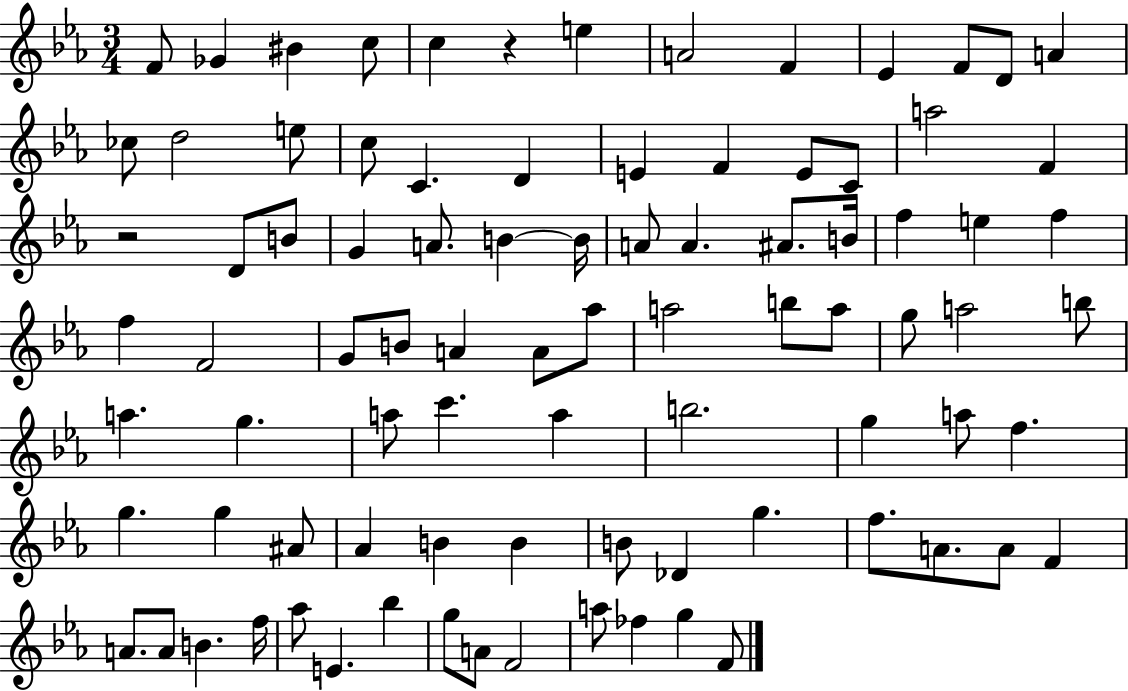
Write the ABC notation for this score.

X:1
T:
M:3/4
L:1/8
K:Eb
F _G2 ^B2 c | c2 z2 =e2 | =A4 F2 | E2 F D =A2 |
_c d4 =e | c C3 D2 | =E2 F2 =E C | =a4 F2 |
z4 D =B | G2 =A3/2 =B2- =B/2 | =A =A3 ^A3/2 =B/2 | f2 =e2 f2 |
f2 F4 | G =B =A2 =A _a | =a4 =b =a | g =a4 =b |
=a3 g3 | =a c'3 =a2 | =b6 | g2 =a f3 |
g3 g2 ^A | A2 =B2 =B2 | =B _D2 g3 | f3/2 =A3/2 =A F2 |
=A3/2 =A =B3 f/2 | a =E3 b2 | g =A F4 | =a _f2 g2 =F |]